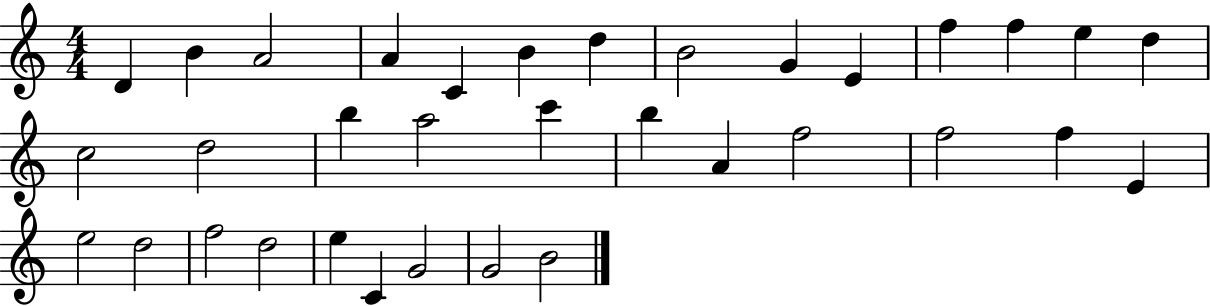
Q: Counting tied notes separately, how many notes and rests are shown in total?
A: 34